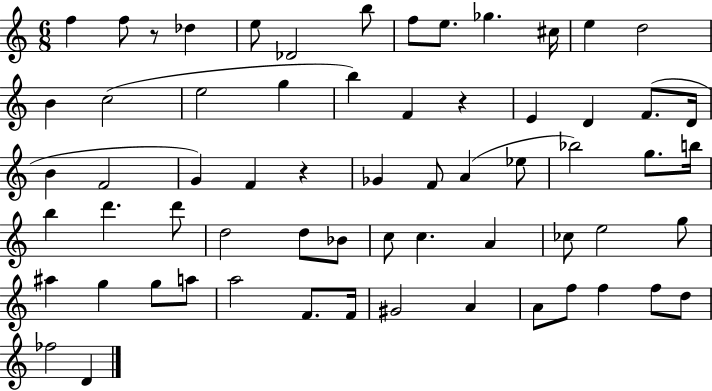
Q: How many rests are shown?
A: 3